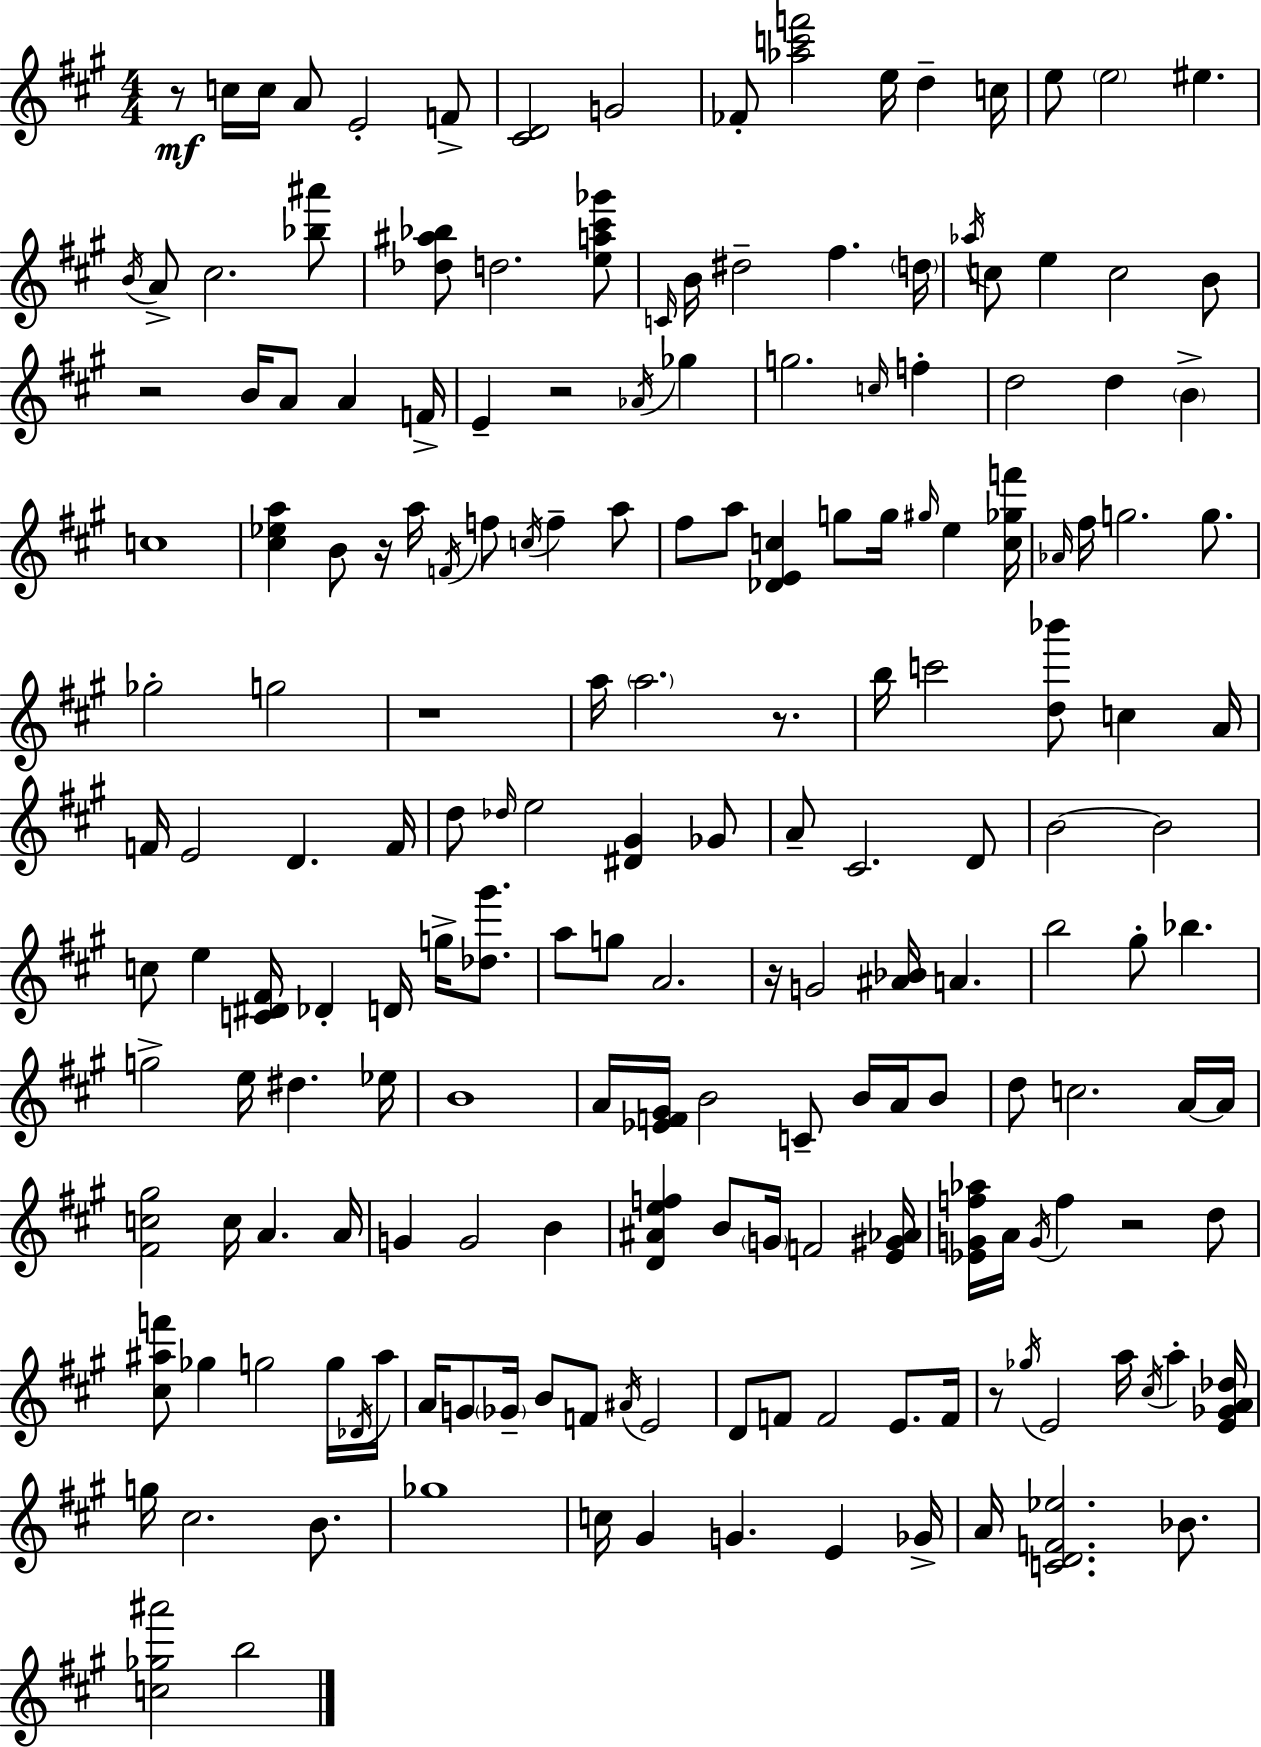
R/e C5/s C5/s A4/e E4/h F4/e [C#4,D4]/h G4/h Fb4/e [Ab5,C6,F6]/h E5/s D5/q C5/s E5/e E5/h E#5/q. {B4/s} A4/e C#5/h. [Bb5,A#6]/e [Db5,A#5,Bb5]/e D5/h. [E5,A5,C#6,Gb6]/e {C4/s} B4/s D#5/h F#5/q. D5/s {Ab5/s} C5/e E5/q C5/h B4/e R/h B4/s A4/e A4/q F4/s E4/q R/h {Ab4/s} Gb5/q G5/h. {C5/s} F5/q D5/h D5/q B4/q C5/w [C#5,Eb5,A5]/q B4/e R/s A5/s {F4/s} F5/e {C5/s} F5/q A5/e F#5/e A5/e [Db4,E4,C5]/q G5/e G5/s {G#5/s} E5/q [C5,Gb5,F6]/s {Ab4/s} F#5/s G5/h. G5/e. Gb5/h G5/h R/w A5/s A5/h. R/e. B5/s C6/h [D5,Bb6]/e C5/q A4/s F4/s E4/h D4/q. F4/s D5/e {Db5/s} E5/h [D#4,G#4]/q Gb4/e A4/e C#4/h. D4/e B4/h B4/h C5/e E5/q [C4,D#4,F#4]/s Db4/q D4/s G5/s [Db5,G#6]/e. A5/e G5/e A4/h. R/s G4/h [A#4,Bb4]/s A4/q. B5/h G#5/e Bb5/q. G5/h E5/s D#5/q. Eb5/s B4/w A4/s [Eb4,F4,G#4]/s B4/h C4/e B4/s A4/s B4/e D5/e C5/h. A4/s A4/s [F#4,C5,G#5]/h C5/s A4/q. A4/s G4/q G4/h B4/q [D4,A#4,E5,F5]/q B4/e G4/s F4/h [E4,G#4,Ab4]/s [Eb4,G4,F5,Ab5]/s A4/s {G4/s} F5/q R/h D5/e [C#5,A#5,F6]/e Gb5/q G5/h G5/s {Db4/s} A#5/s A4/s G4/e Gb4/s B4/e F4/e {A#4/s} E4/h D4/e F4/e F4/h E4/e. F4/s R/e {Gb5/s} E4/h A5/s {C#5/s} A5/q [E4,Gb4,A4,Db5]/s G5/s C#5/h. B4/e. Gb5/w C5/s G#4/q G4/q. E4/q Gb4/s A4/s [C4,D4,F4,Eb5]/h. Bb4/e. [C5,Gb5,A#6]/h B5/h